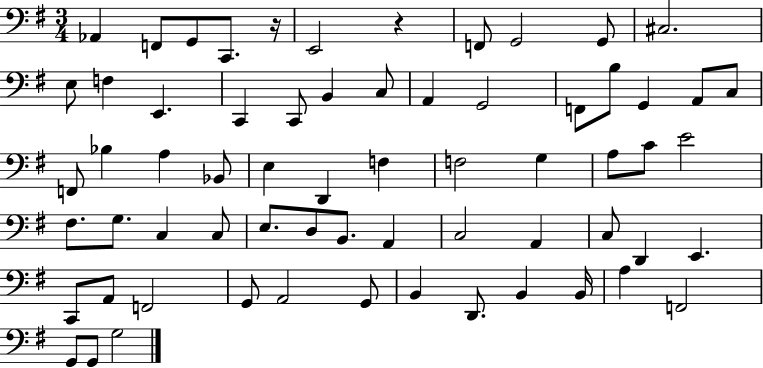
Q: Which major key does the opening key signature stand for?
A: G major